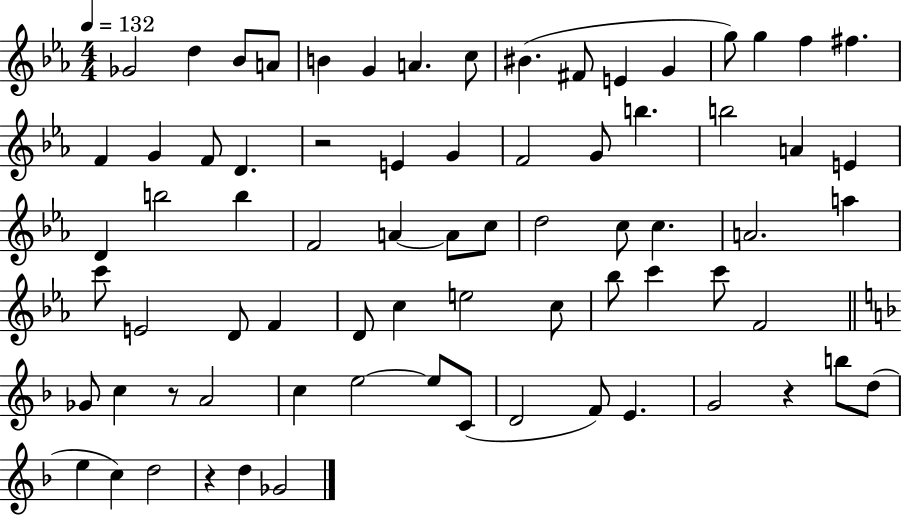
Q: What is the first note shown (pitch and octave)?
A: Gb4